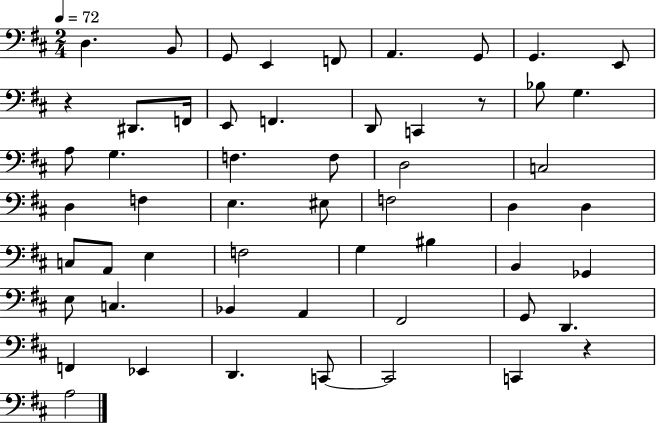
X:1
T:
M:2/4
L:1/8
Q:1/4=72
K:D clef=bass
D,3 B,, | G,, E,,2 =F,, | A,,3 G,, | G,,3 E,, |
z2 ^D,,3/2 =F,,/2 | E,, =F,,3 | D,, =C,,2 z | _B, G,3 |
A, G,3 | =F,3 =F, | D,4 | =C,4 |
D,2 =F,2 | E,3 ^E, | =F,4 | D,2 D,2 |
=C, A,, E,2 | =F,4 | G,2 ^B,2 | B,,2 _G,,2 |
E, =C,3 | _B,,2 A,,2 | F,,4 | G,, D,,3 |
=F,,2 _E,,2 | D,,3 =C,,- | =C,,4 | =C,,2 z2 |
A,4 |]